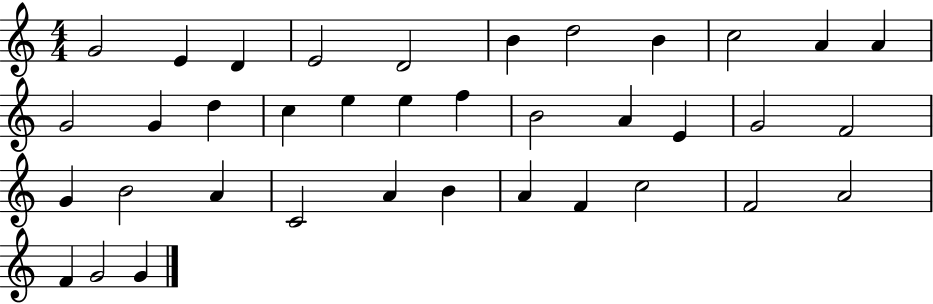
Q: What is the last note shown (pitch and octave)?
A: G4